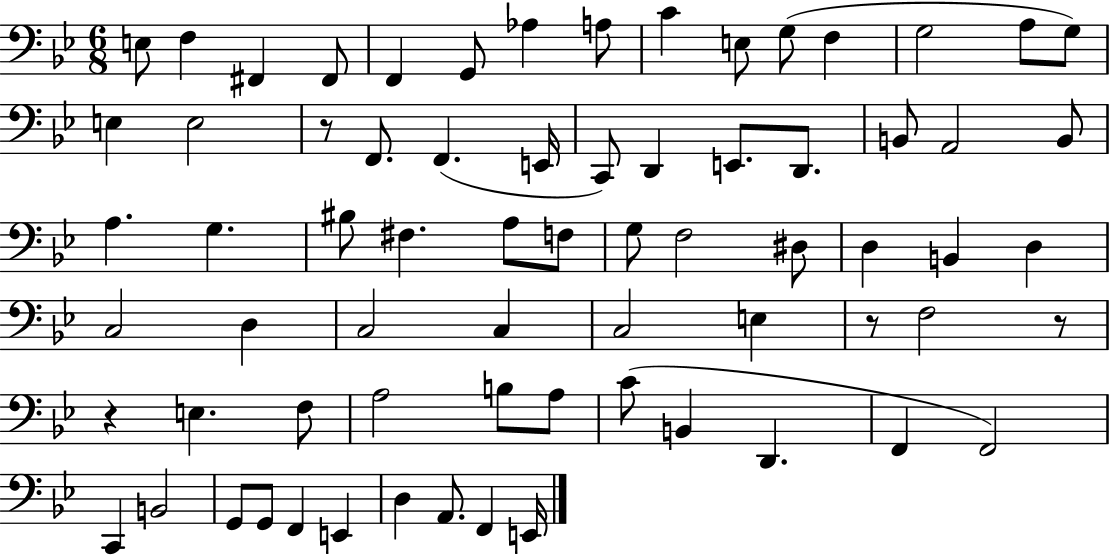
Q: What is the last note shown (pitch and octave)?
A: E2